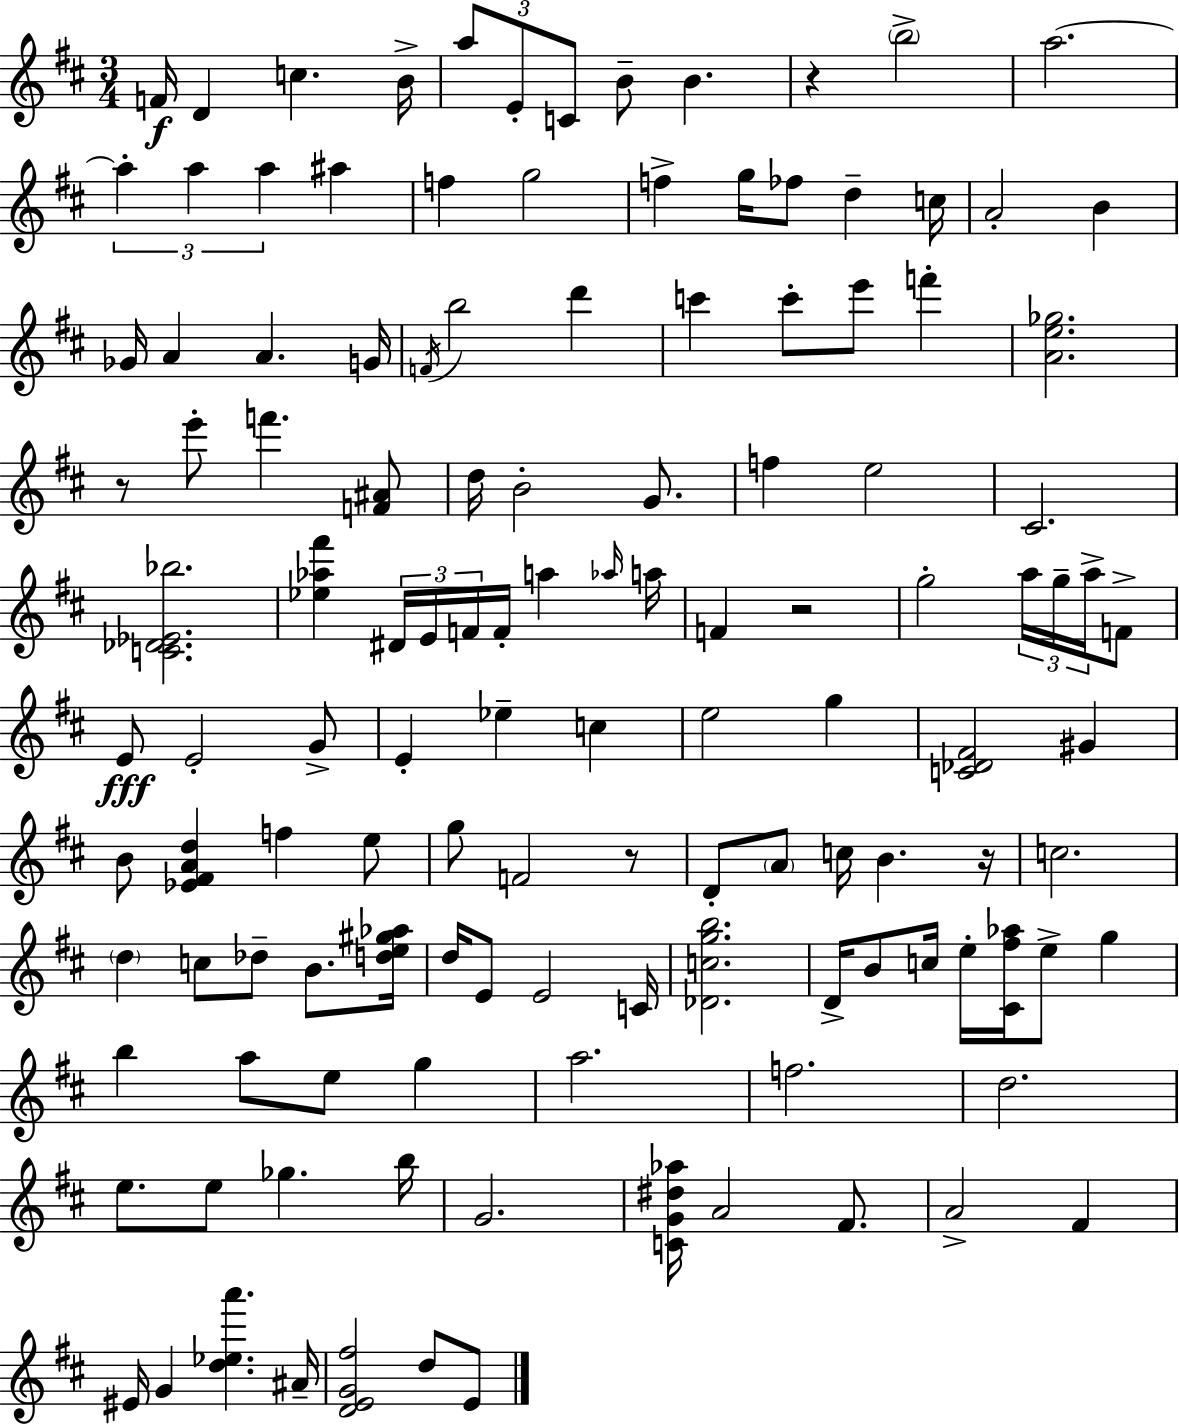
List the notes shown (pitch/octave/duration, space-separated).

F4/s D4/q C5/q. B4/s 3(A5/e E4/e C4/e) B4/e B4/q. R/q B5/h A5/h. 3(A5/q A5/q A5/q) A#5/q F5/q G5/h F5/q G5/s Fb5/e D5/q C5/s A4/h B4/q Gb4/s A4/q A4/q. G4/s {F4/s} B5/h D6/q C6/q C6/e E6/e F6/q [A4,E5,Gb5]/h. R/e E6/e F6/q. [F4,A#4]/e D5/s B4/h G4/e. F5/q E5/h C#4/h. [C4,Db4,Eb4,Bb5]/h. [Eb5,Ab5,F#6]/q 3(D#4/s E4/s F4/s) F4/s A5/q {Ab5/s} A5/s F4/q R/h G5/h 3(A5/s G5/s A5/s) F4/e E4/e E4/h G4/e E4/q Eb5/q C5/q E5/h G5/q [C4,Db4,F#4]/h G#4/q B4/e [Eb4,F#4,A4,D5]/q F5/q E5/e G5/e F4/h R/e D4/e A4/e C5/s B4/q. R/s C5/h. D5/q C5/e Db5/e B4/e. [D5,E5,G#5,Ab5]/s D5/s E4/e E4/h C4/s [Db4,C5,G5,B5]/h. D4/s B4/e C5/s E5/s [C#4,F#5,Ab5]/s E5/e G5/q B5/q A5/e E5/e G5/q A5/h. F5/h. D5/h. E5/e. E5/e Gb5/q. B5/s G4/h. [C4,G4,D#5,Ab5]/s A4/h F#4/e. A4/h F#4/q E#4/s G4/q [D5,Eb5,A6]/q. A#4/s [D4,E4,G4,F#5]/h D5/e E4/e